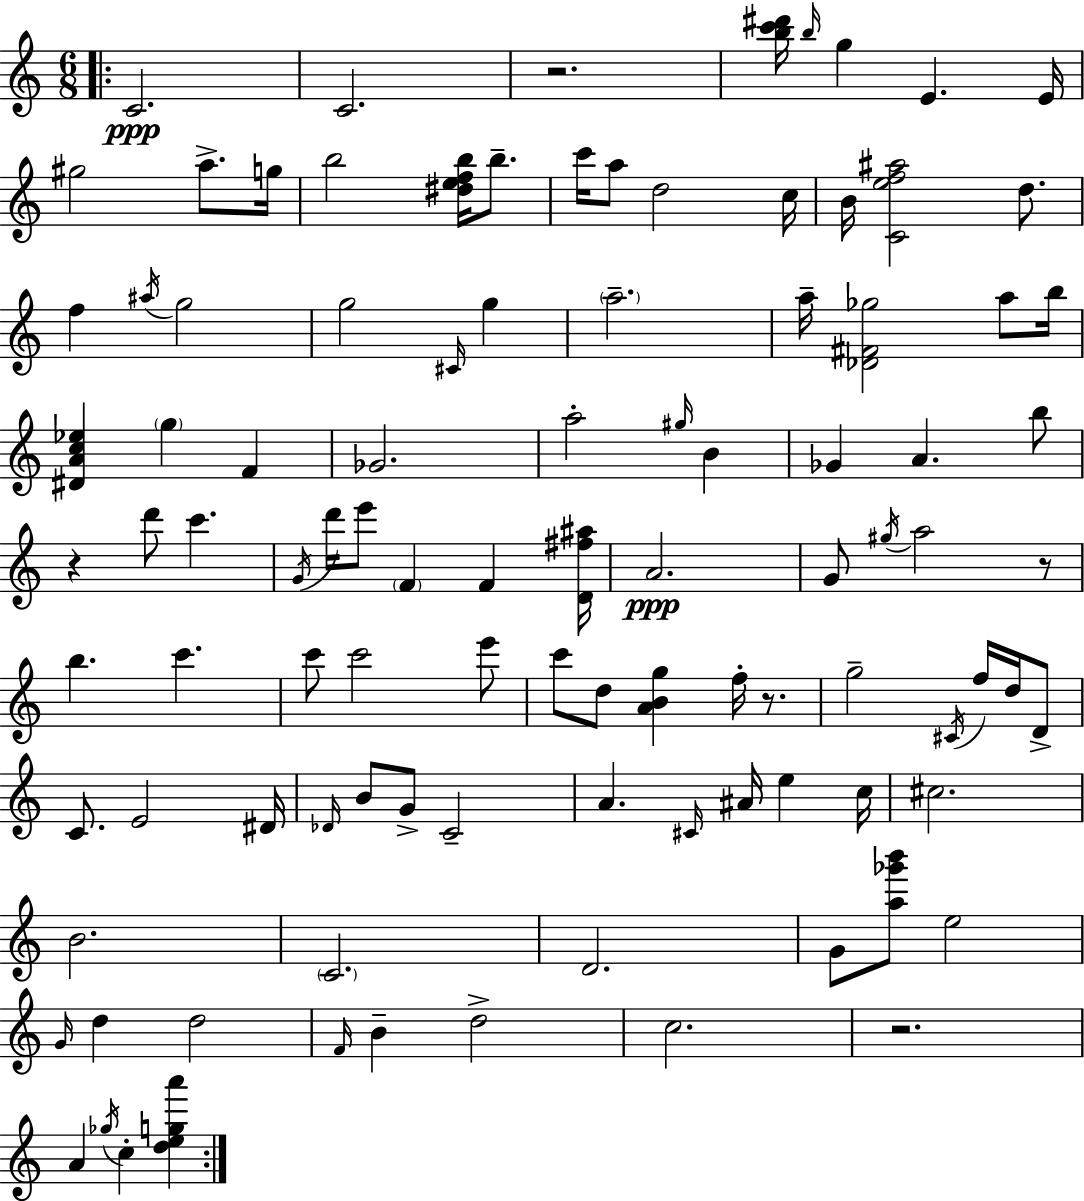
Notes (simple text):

C4/h. C4/h. R/h. [B5,C6,D#6]/s {B5/s} G5/q E4/q. E4/s G#5/h A5/e. G5/s B5/h [D#5,E5,F5,B5]/s B5/e. C6/s A5/e D5/h C5/s B4/s [C4,E5,F5,A#5]/h D5/e. F5/q {A#5/s} G5/h G5/h {C#4/s} G5/q A5/h. A5/s [Db4,F#4,Gb5]/h A5/e B5/s [D#4,A4,C5,Eb5]/q G5/q F4/q Gb4/h. A5/h {G#5/s} B4/q Gb4/q A4/q. B5/e R/q D6/e C6/q. {G4/s} D6/s E6/e F4/q F4/q [D4,F#5,A#5]/s A4/h. G4/e {G#5/s} A5/h R/e B5/q. C6/q. C6/e C6/h E6/e C6/e D5/e [A4,B4,G5]/q F5/s R/e. G5/h {C#4/s} F5/s D5/s D4/e C4/e. E4/h D#4/s {Db4/s} B4/e G4/e C4/h A4/q. {C#4/s} A#4/s E5/q C5/s C#5/h. B4/h. C4/h. D4/h. G4/e [A5,Gb6,B6]/e E5/h {G4/s} D5/q D5/h {F4/s} B4/q D5/h C5/h. R/h. A4/q {Gb5/s} C5/q [D5,E5,G5,A6]/q